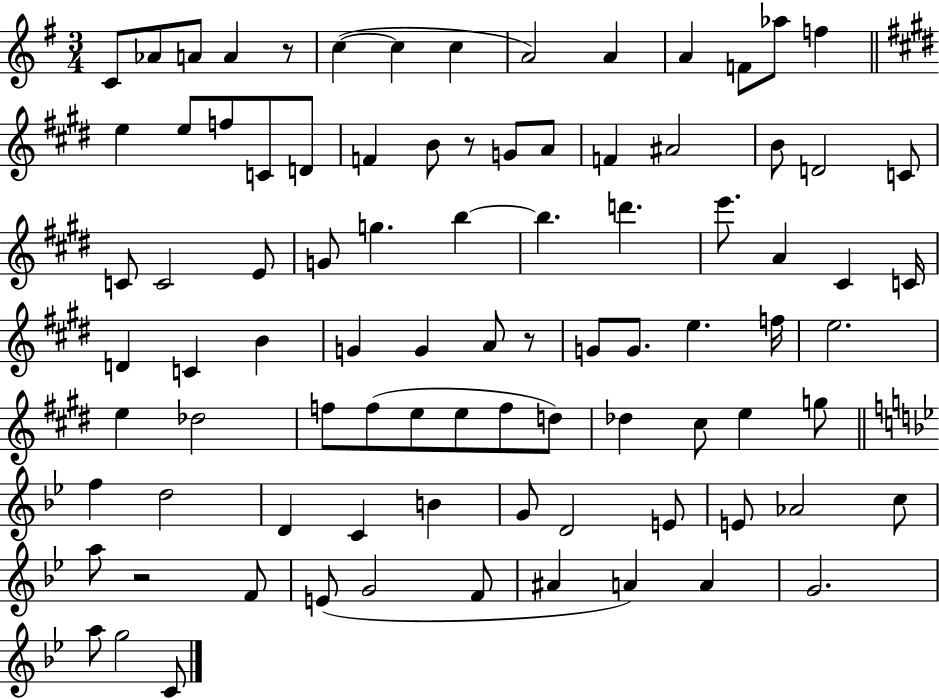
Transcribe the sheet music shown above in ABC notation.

X:1
T:
M:3/4
L:1/8
K:G
C _A =A =A2 z | (c2- c2 c2 | A4) A2 | A2 =F _a =f2 ||
K:E
e2 e =f =C =D | =F2 B z =G A | =F2 ^A4 | B =D4 =C |
=C =C4 E | =G =g3 b2- | b3 =d'3 | e'3/2 A2 C2 =C/2 |
=D2 =C2 B2 | =G2 =G2 A z | =G =G3/2 e3 =f/2 | e6 |
e2 _d4 | =f (=f e e =f =d) | _d2 c e2 =g ||
K:Bb
f2 d4 | D2 C2 =B2 | G D4 =E | =E _A4 c |
a z4 F | (=E G4 F | ^A2 =A2) =A2 | G6 |
a g4 C |]